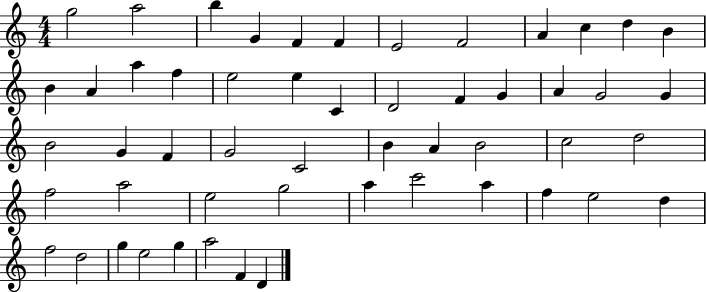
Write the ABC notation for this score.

X:1
T:
M:4/4
L:1/8
K:C
g4 a4 | b2 G2 F2 F2 | E4 F4 | A2 c2 d2 B2 |
B2 A2 a2 f2 | e4 e2 C2 | D4 F2 G2 | A2 G4 G2 |
B4 G2 F2 | G4 C4 | B2 A2 B4 | c4 d4 |
f4 a4 | e4 g4 | a2 c'4 a2 | f2 e4 d2 |
f4 d4 | g2 e4 g2 | a4 F2 D2 |]